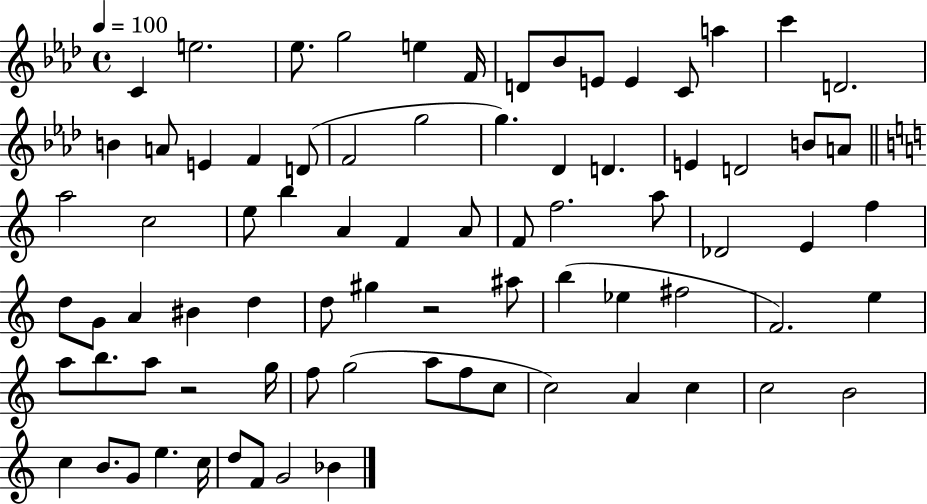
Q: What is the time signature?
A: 4/4